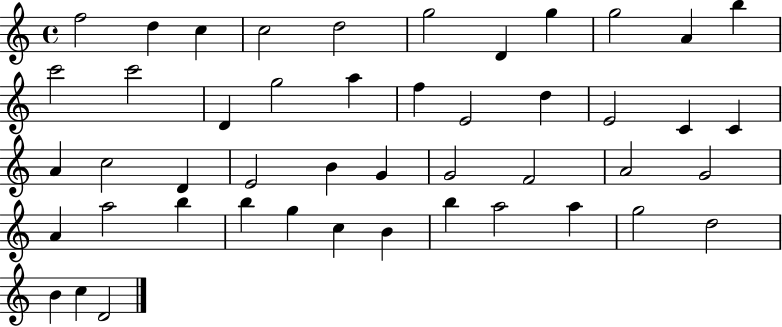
F5/h D5/q C5/q C5/h D5/h G5/h D4/q G5/q G5/h A4/q B5/q C6/h C6/h D4/q G5/h A5/q F5/q E4/h D5/q E4/h C4/q C4/q A4/q C5/h D4/q E4/h B4/q G4/q G4/h F4/h A4/h G4/h A4/q A5/h B5/q B5/q G5/q C5/q B4/q B5/q A5/h A5/q G5/h D5/h B4/q C5/q D4/h